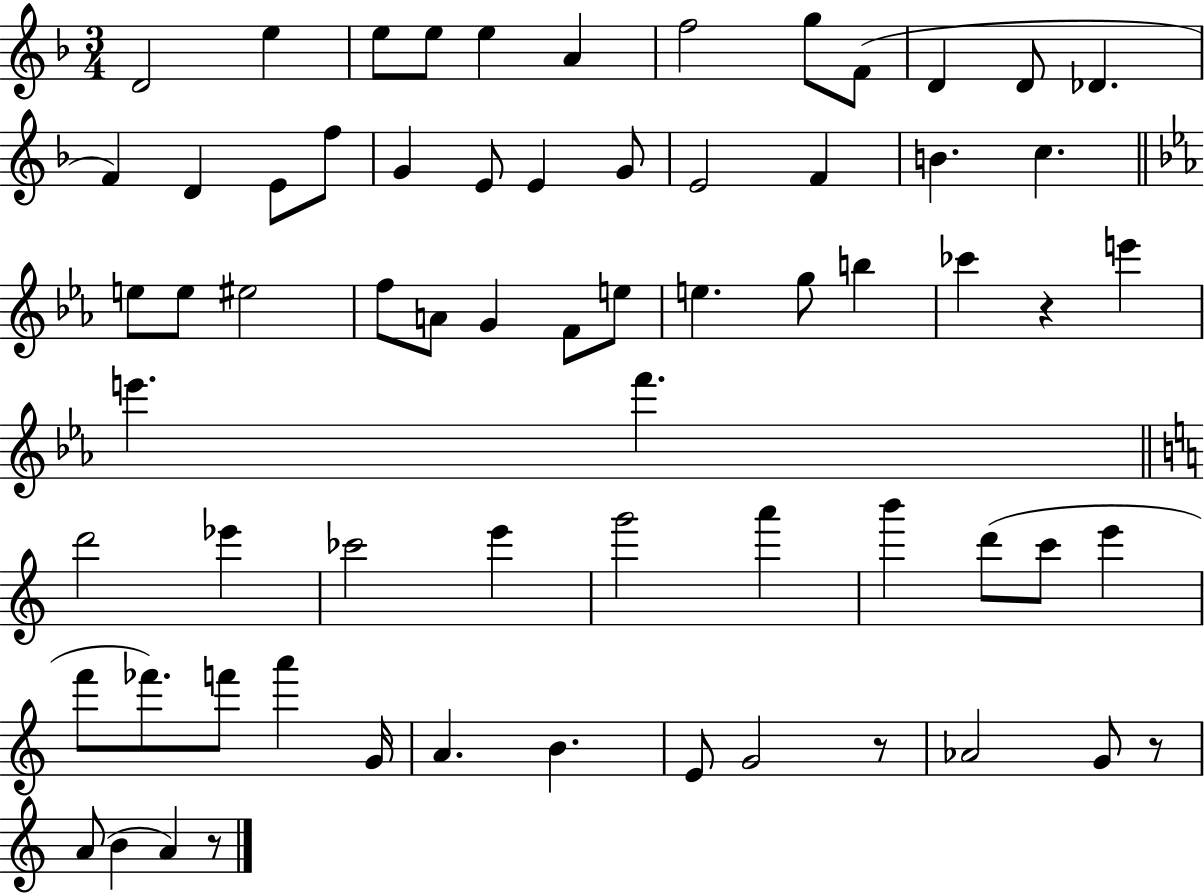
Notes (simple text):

D4/h E5/q E5/e E5/e E5/q A4/q F5/h G5/e F4/e D4/q D4/e Db4/q. F4/q D4/q E4/e F5/e G4/q E4/e E4/q G4/e E4/h F4/q B4/q. C5/q. E5/e E5/e E#5/h F5/e A4/e G4/q F4/e E5/e E5/q. G5/e B5/q Cb6/q R/q E6/q E6/q. F6/q. D6/h Eb6/q Cb6/h E6/q G6/h A6/q B6/q D6/e C6/e E6/q F6/e Fb6/e. F6/e A6/q G4/s A4/q. B4/q. E4/e G4/h R/e Ab4/h G4/e R/e A4/e B4/q A4/q R/e